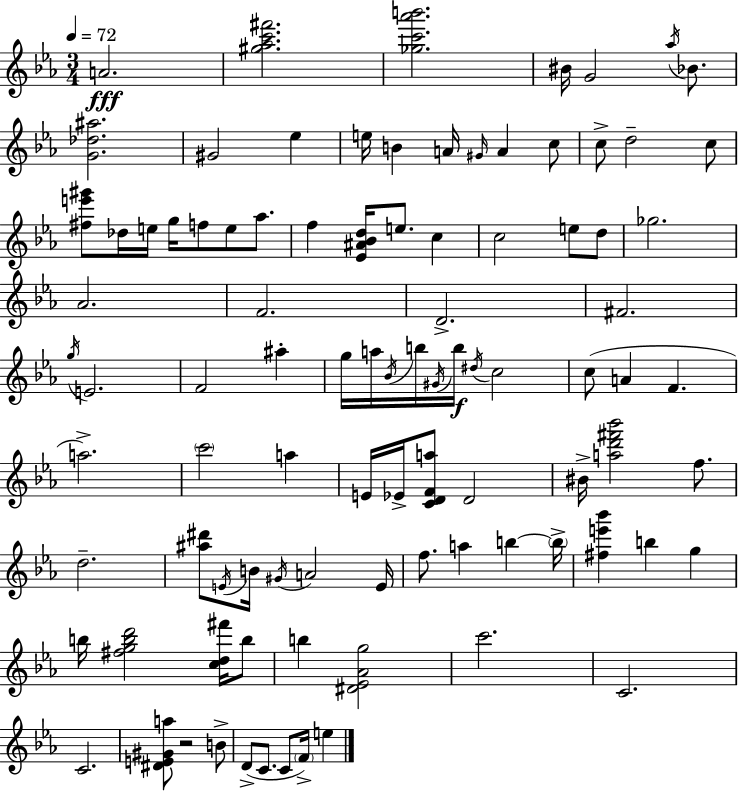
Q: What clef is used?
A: treble